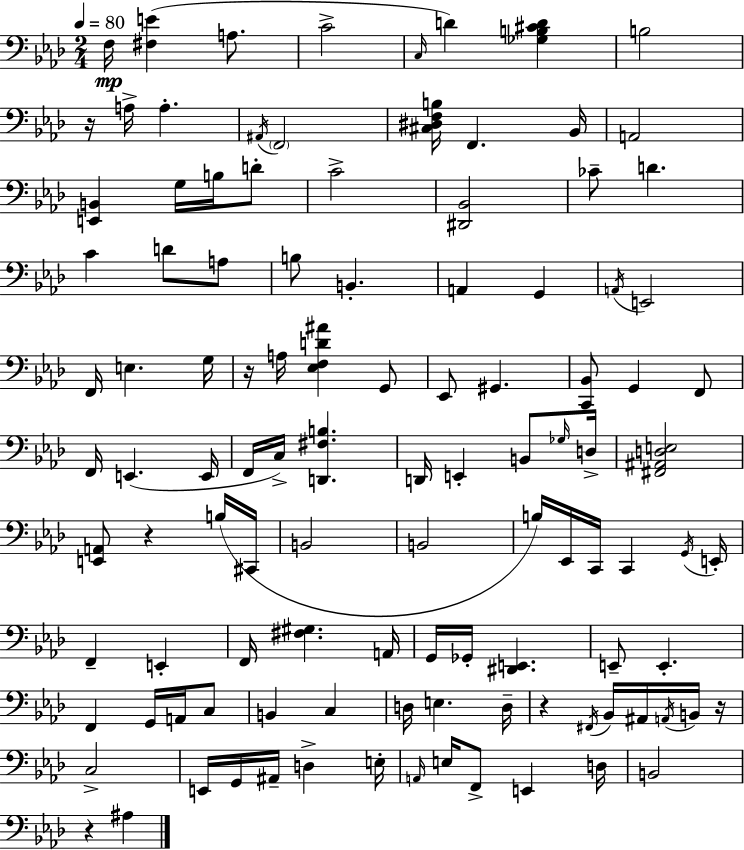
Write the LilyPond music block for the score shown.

{
  \clef bass
  \numericTimeSignature
  \time 2/4
  \key f \minor
  \tempo 4 = 80
  f16\mp <fis e'>4( a8. | c'2-> | \grace { c16 } d'4) <ges b cis' d'>4 | b2 | \break r16 a16-> a4.-. | \acciaccatura { ais,16 } \parenthesize f,2 | <cis dis f b>16 f,4. bes,16 | a,2 | \break <e, b,>4 g16 b16 d'8-. | c'2-> | <dis, bes,>2 | ces'8-- d'4. | \break c'4 d'8 a8 | b8 b,4.-. | a,4 g,4 | \acciaccatura { a,16 } e,2 | \break f,16 e4. g16 | r16 a16 <ees f d' ais'>4 g,8 | ees,8 gis,4. | <c, bes,>8 g,4 f,8 | \break f,16 e,4.( e,16 | f,16 c16->) <d, fis b>4. | d,16 e,4-. b,8 \grace { ges16 } d16-> | <fis, ais, d e>2 | \break <e, a,>8 r4 b16( cis,16 | b,2 | b,2 | b16) ees,16 c,16 c,4 \acciaccatura { g,16 } e,16-. | \break f,4-- e,4-. | f,16 <fis gis>4. a,16 | g,16 ges,16-. <dis, e,>4. | e,8-- e,4.-. | \break f,4 g,16 a,16 c8 | b,4 c4 | d16 e4. d16-- | r4 \acciaccatura { fis,16 } bes,16 ais,16 \acciaccatura { a,16 } b,16 r16 | \break c2-> | e,16 g,16 ais,16-- d4-> e16-. | \grace { a,16 } e16 f,8-> e,4 d16 | b,2 | \break r4 ais4 | \bar "|."
}